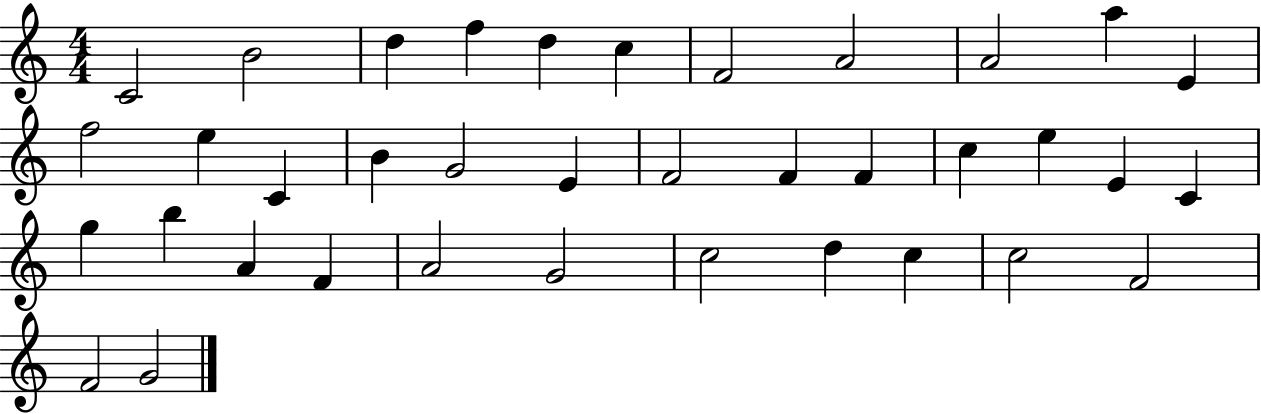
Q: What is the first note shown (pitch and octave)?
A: C4